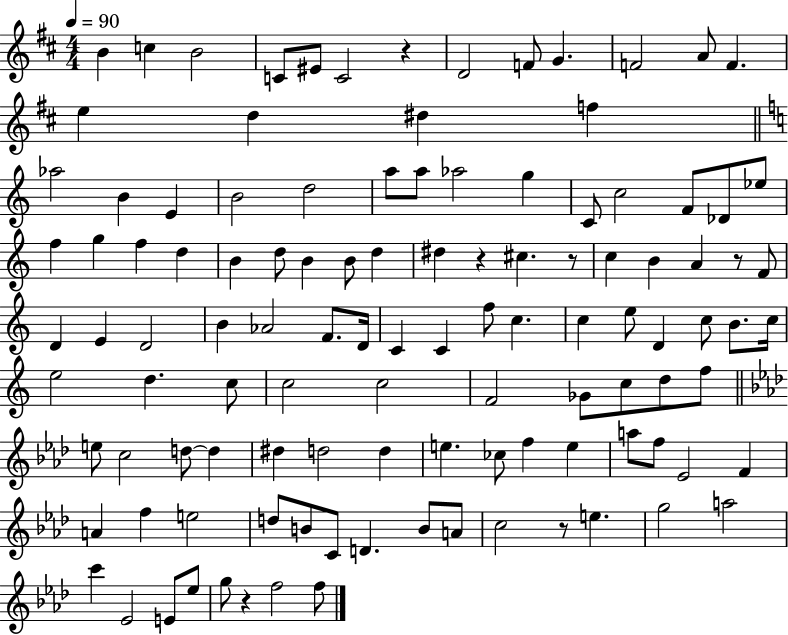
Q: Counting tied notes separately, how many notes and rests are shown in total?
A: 113